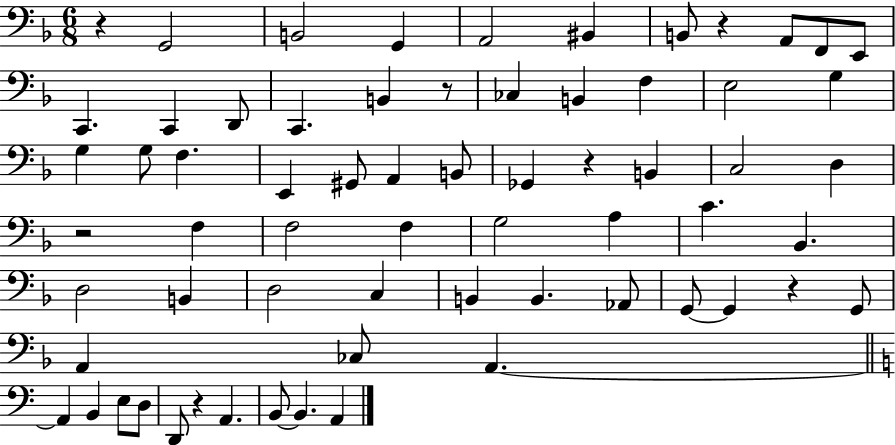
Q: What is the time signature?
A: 6/8